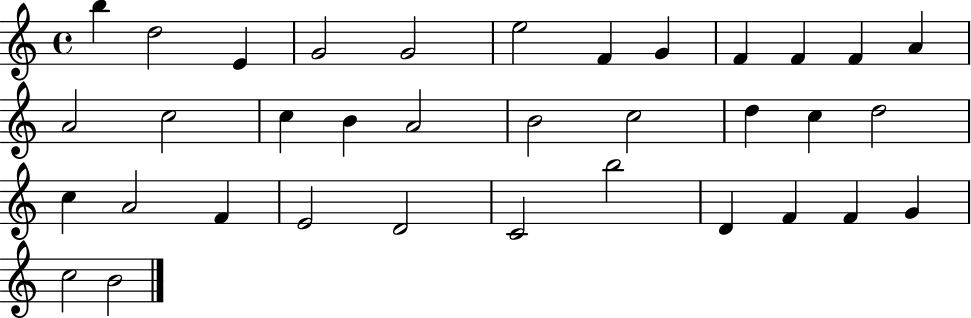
{
  \clef treble
  \time 4/4
  \defaultTimeSignature
  \key c \major
  b''4 d''2 e'4 | g'2 g'2 | e''2 f'4 g'4 | f'4 f'4 f'4 a'4 | \break a'2 c''2 | c''4 b'4 a'2 | b'2 c''2 | d''4 c''4 d''2 | \break c''4 a'2 f'4 | e'2 d'2 | c'2 b''2 | d'4 f'4 f'4 g'4 | \break c''2 b'2 | \bar "|."
}